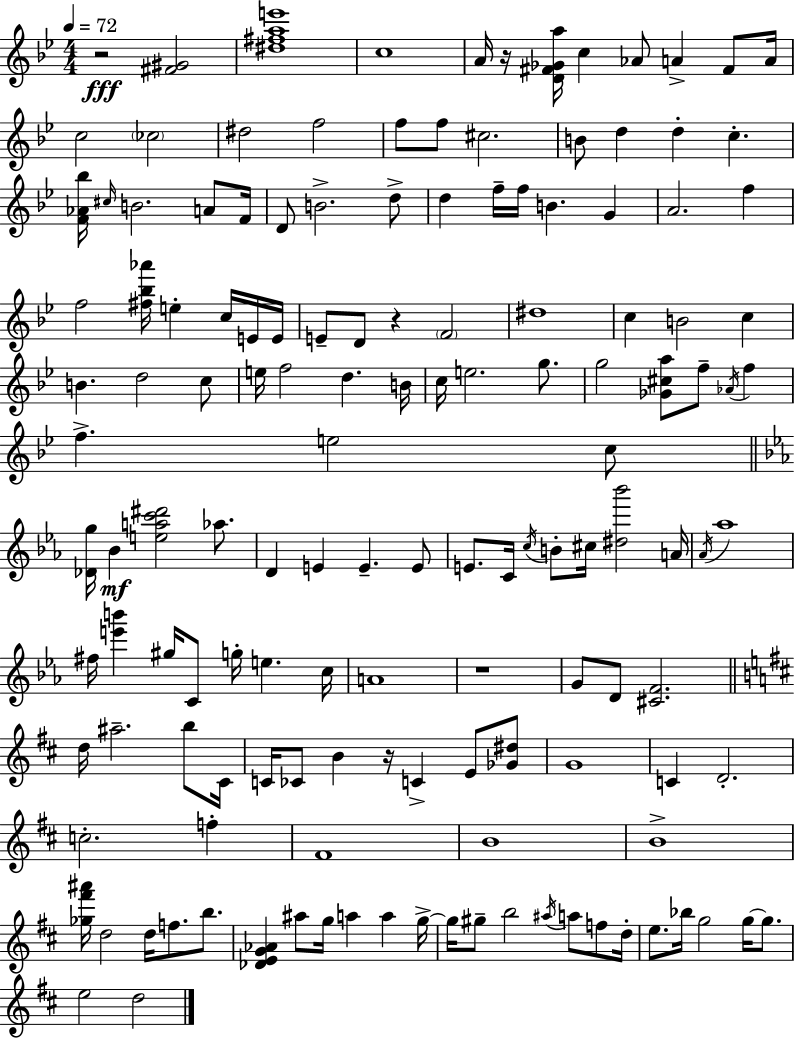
{
  \clef treble
  \numericTimeSignature
  \time 4/4
  \key bes \major
  \tempo 4 = 72
  r2\fff <fis' gis'>2 | <dis'' fis'' a'' e'''>1 | c''1 | a'16 r16 <d' fis' ges' a''>16 c''4 aes'8 a'4-> fis'8 a'16 | \break c''2 \parenthesize ces''2 | dis''2 f''2 | f''8 f''8 cis''2. | b'8 d''4 d''4-. c''4.-. | \break <f' aes' bes''>16 \grace { cis''16 } b'2. a'8 f'16 | d'8 b'2.-> d''8-> | d''4 f''16-- f''16 b'4. g'4 | a'2. f''4 | \break f''2 <fis'' bes'' aes'''>16 e''4-. c''16 e'16 e'16 | e'8-- d'8 r4 \parenthesize f'2 | dis''1 | c''4 b'2 c''4 | \break b'4. d''2 c''8 | e''16 f''2 d''4. b'16 | c''16 e''2. g''8. | g''2 <ges' cis'' a''>8 f''8-- \acciaccatura { aes'16 } f''4 | \break f''4.-> e''2 c''8 | \bar "||" \break \key ees \major <des' g''>16 bes'4\mf <e'' a'' c''' dis'''>2 aes''8. | d'4 e'4 e'4.-- e'8 | e'8. c'16 \acciaccatura { c''16 } b'8-. cis''16 <dis'' bes'''>2 a'16 | \acciaccatura { aes'16 } aes''1 | \break fis''16 <e''' b'''>4 gis''16 c'8 g''16-. e''4. c''16 | a'1 | r1 | g'8 d'8 <cis' f'>2. | \break \bar "||" \break \key d \major d''16 ais''2.-- b''8 cis'16 | c'16 ces'8 b'4 r16 c'4-> e'8 <ges' dis''>8 | g'1 | c'4 d'2.-. | \break c''2.-. f''4-. | fis'1 | b'1 | b'1-> | \break <ges'' fis''' ais'''>16 d''2 d''16 f''8. b''8. | <des' e' g' aes'>4 ais''8 g''16 a''4 a''4 g''16->~ | g''16 gis''8-- b''2 \acciaccatura { ais''16 } a''8 f''8 d''16-. | e''8. bes''16 g''2 g''16~ g''8. | \break e''2 d''2 | \bar "|."
}